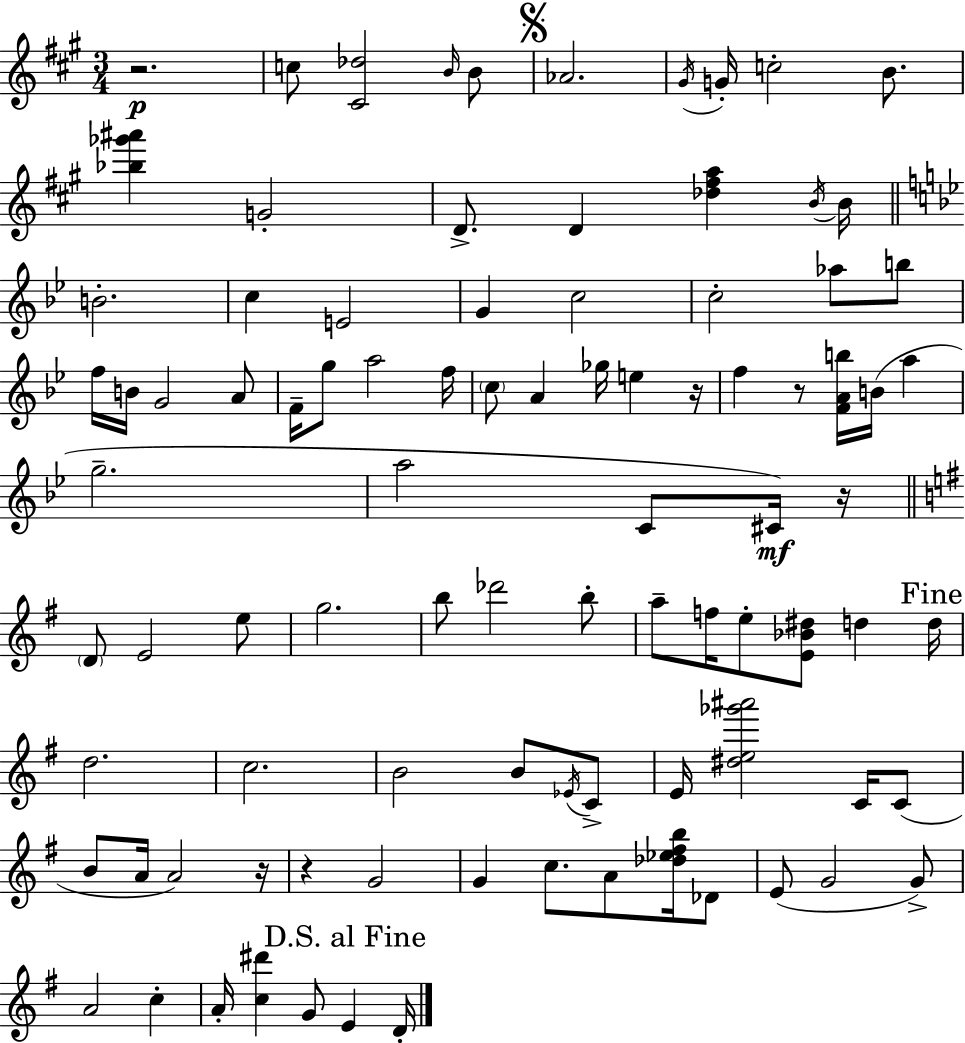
{
  \clef treble
  \numericTimeSignature
  \time 3/4
  \key a \major
  r2.\p | c''8 <cis' des''>2 \grace { b'16 } b'8 | \mark \markup { \musicglyph "scripts.segno" } aes'2. | \acciaccatura { gis'16 } g'16-. c''2-. b'8. | \break <bes'' ges''' ais'''>4 g'2-. | d'8.-> d'4 <des'' fis'' a''>4 \acciaccatura { b'16 } b'16 | \bar "||" \break \key bes \major b'2.-. | c''4 e'2 | g'4 c''2 | c''2-. aes''8 b''8 | \break f''16 b'16 g'2 a'8 | f'16-- g''8 a''2 f''16 | \parenthesize c''8 a'4 ges''16 e''4 r16 | f''4 r8 <f' a' b''>16 b'16( a''4 | \break g''2.-- | a''2 c'8 cis'16\mf) r16 | \bar "||" \break \key g \major \parenthesize d'8 e'2 e''8 | g''2. | b''8 des'''2 b''8-. | a''8-- f''16 e''8-. <e' bes' dis''>8 d''4 d''16 | \break \once \override Score.RehearsalMark.break-visibility = #begin-of-line-invisible \once \override Score.RehearsalMark.self-alignment-X = #RIGHT \mark "Fine" d''2. | c''2. | b'2 b'8 \acciaccatura { ees'16 } c'8-> | e'16 <dis'' e'' ges''' ais'''>2 c'16 c'8( | \break b'8 a'16 a'2) r16 | r4 g'2 | g'4 c''8. a'8 <des'' ees'' fis'' b''>16 des'8 | e'8( g'2 g'8->) | \break a'2 c''4-. | a'16-. <c'' dis'''>4 g'8 e'4 d'16-. | \once \override Score.RehearsalMark.break-visibility = #begin-of-line-invisible \once \override Score.RehearsalMark.self-alignment-X = #RIGHT \mark "D.S. al Fine" \bar "|."
}